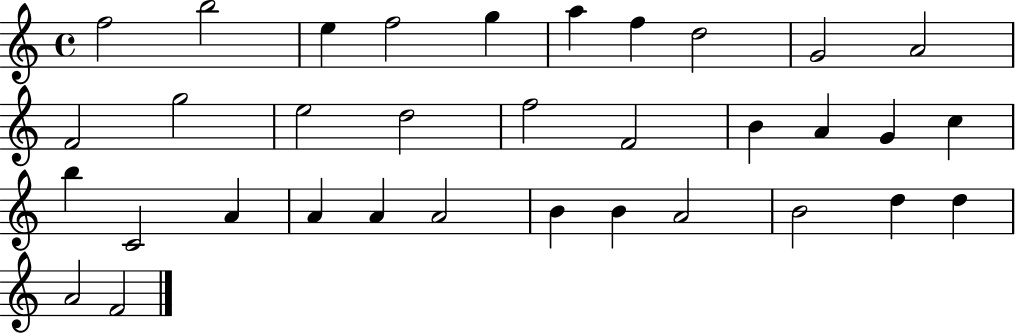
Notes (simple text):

F5/h B5/h E5/q F5/h G5/q A5/q F5/q D5/h G4/h A4/h F4/h G5/h E5/h D5/h F5/h F4/h B4/q A4/q G4/q C5/q B5/q C4/h A4/q A4/q A4/q A4/h B4/q B4/q A4/h B4/h D5/q D5/q A4/h F4/h